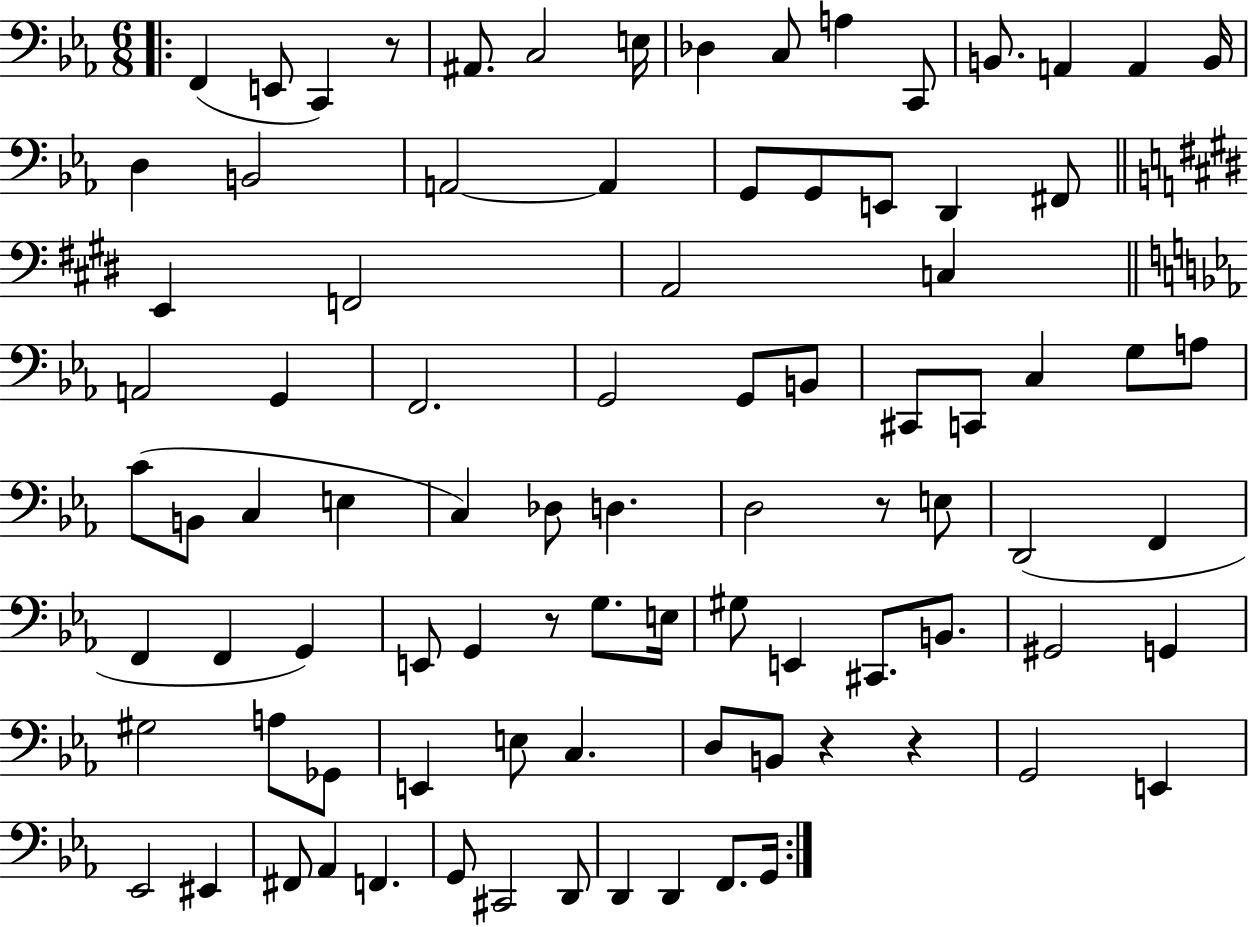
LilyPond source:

{
  \clef bass
  \numericTimeSignature
  \time 6/8
  \key ees \major
  \repeat volta 2 { \bar ".|:" f,4( e,8 c,4) r8 | ais,8. c2 e16 | des4 c8 a4 c,8 | b,8. a,4 a,4 b,16 | \break d4 b,2 | a,2~ a,4 | g,8 g,8 e,8 d,4 fis,8 | \bar "||" \break \key e \major e,4 f,2 | a,2 c4 | \bar "||" \break \key ees \major a,2 g,4 | f,2. | g,2 g,8 b,8 | cis,8 c,8 c4 g8 a8 | \break c'8( b,8 c4 e4 | c4) des8 d4. | d2 r8 e8 | d,2( f,4 | \break f,4 f,4 g,4) | e,8 g,4 r8 g8. e16 | gis8 e,4 cis,8. b,8. | gis,2 g,4 | \break gis2 a8 ges,8 | e,4 e8 c4. | d8 b,8 r4 r4 | g,2 e,4 | \break ees,2 eis,4 | fis,8 aes,4 f,4. | g,8 cis,2 d,8 | d,4 d,4 f,8. g,16 | \break }
}